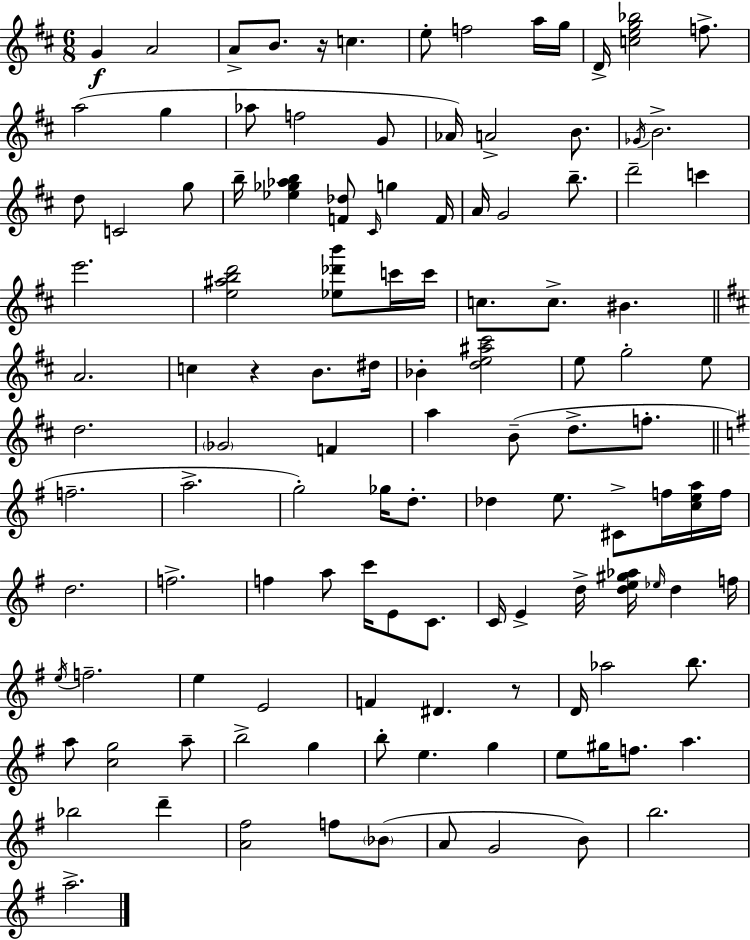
G4/q A4/h A4/e B4/e. R/s C5/q. E5/e F5/h A5/s G5/s D4/s [C5,E5,G5,Bb5]/h F5/e. A5/h G5/q Ab5/e F5/h G4/e Ab4/s A4/h B4/e. {Gb4/s} B4/h. D5/e C4/h G5/e B5/s [Eb5,Gb5,Ab5,B5]/q [F4,Db5]/e {C#4/s} G5/q F4/s A4/s G4/h B5/e. D6/h C6/q E6/h. [E5,A#5,B5,D6]/h [Eb5,Db6,B6]/e C6/s C6/s C5/e. C5/e. B#4/q. A4/h. C5/q R/q B4/e. D#5/s Bb4/q [D5,E5,A#5,C#6]/h E5/e G5/h E5/e D5/h. Gb4/h F4/q A5/q B4/e D5/e. F5/e. F5/h. A5/h. G5/h Gb5/s D5/e. Db5/q E5/e. C#4/e F5/s [C5,E5,A5]/s F5/s D5/h. F5/h. F5/q A5/e C6/s E4/e C4/e. C4/s E4/q D5/s [D5,E5,G#5,Ab5]/s {Eb5/s} D5/q F5/s {E5/s} F5/h. E5/q E4/h F4/q D#4/q. R/e D4/s Ab5/h B5/e. A5/e [C5,G5]/h A5/e B5/h G5/q B5/e E5/q. G5/q E5/e G#5/s F5/e. A5/q. Bb5/h D6/q [A4,F#5]/h F5/e Bb4/e A4/e G4/h B4/e B5/h. A5/h.